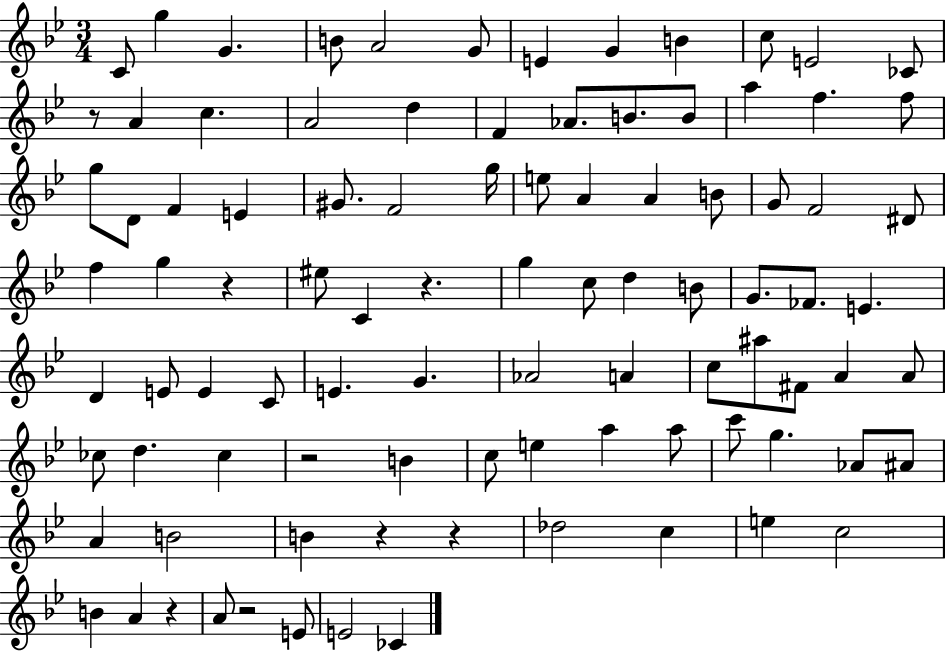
X:1
T:
M:3/4
L:1/8
K:Bb
C g2 G3 | =B A4 G | =E2 G2 =B2 | c =E4 _C |
z A2 c3 | A4 d2 | F2 _A3/2 =B3/2 =B | a2 f3 f |
g D F2 =E2 | ^G3/2 F4 =g/2 | =e A2 A2 =B | G F4 ^D |
f2 g2 z2 | ^e C2 z3 | g2 c d2 =B | G3/2 _F3/2 =E3 |
D2 =E =E2 C | =E3 G3 | _A4 =A2 | c ^a ^F =A2 =A |
_c d3 _c2 | z4 =B2 | c =e2 a2 a | c' g3 _A ^A |
A2 =B4 | =B2 z2 z2 | _d4 c2 | =e2 c4 |
=B2 A2 z2 | A z4 =E | =E4 _C2 |]